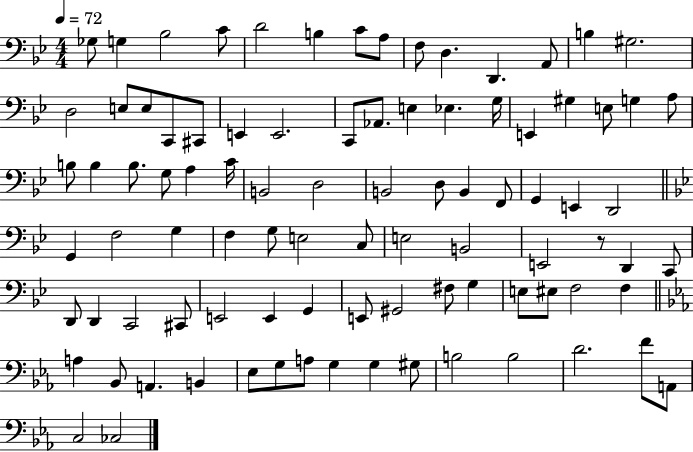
X:1
T:
M:4/4
L:1/8
Q:1/4=72
K:Bb clef=bass
_G, =G,2 B,4 C | D4 =B,2 C A, | F, D,3 D,,3 A,, | =B,2 ^G,6 |
D,4 =E, =E, C,, ^C,, | =E,,2 =E,,6 | C,, _A,,3/2 =E,2 _E,3 G,/2 | =E,,2 ^G,2 =E, =G,2 A, |
=B, =B,2 =B,3/2 G, A,2 C/2 | =B,,4 D,4 | =B,,4 D, =B,,2 F,, | G,,2 =E,,2 D,,4 ||
K:Bb clef=bass
G,,2 F,4 G,2 | F,2 G, =E,4 C, | =E,4 =B,,4 | =E,,4 z D,,2 C,, |
D,, D,,2 C,,4 ^C,, | =E,,4 =E,,2 G,,2 | =E,, ^G,,4 ^F, =G,2 | =E, ^E, F,4 F,2 ||
K:Eb clef=bass
=A,2 B,, =A,,3 =B,,2 | E, G, =A, G,2 G,2 ^G, | =B,4 =B,4 | D6 F =A,, |
C,4 _C,4 |]